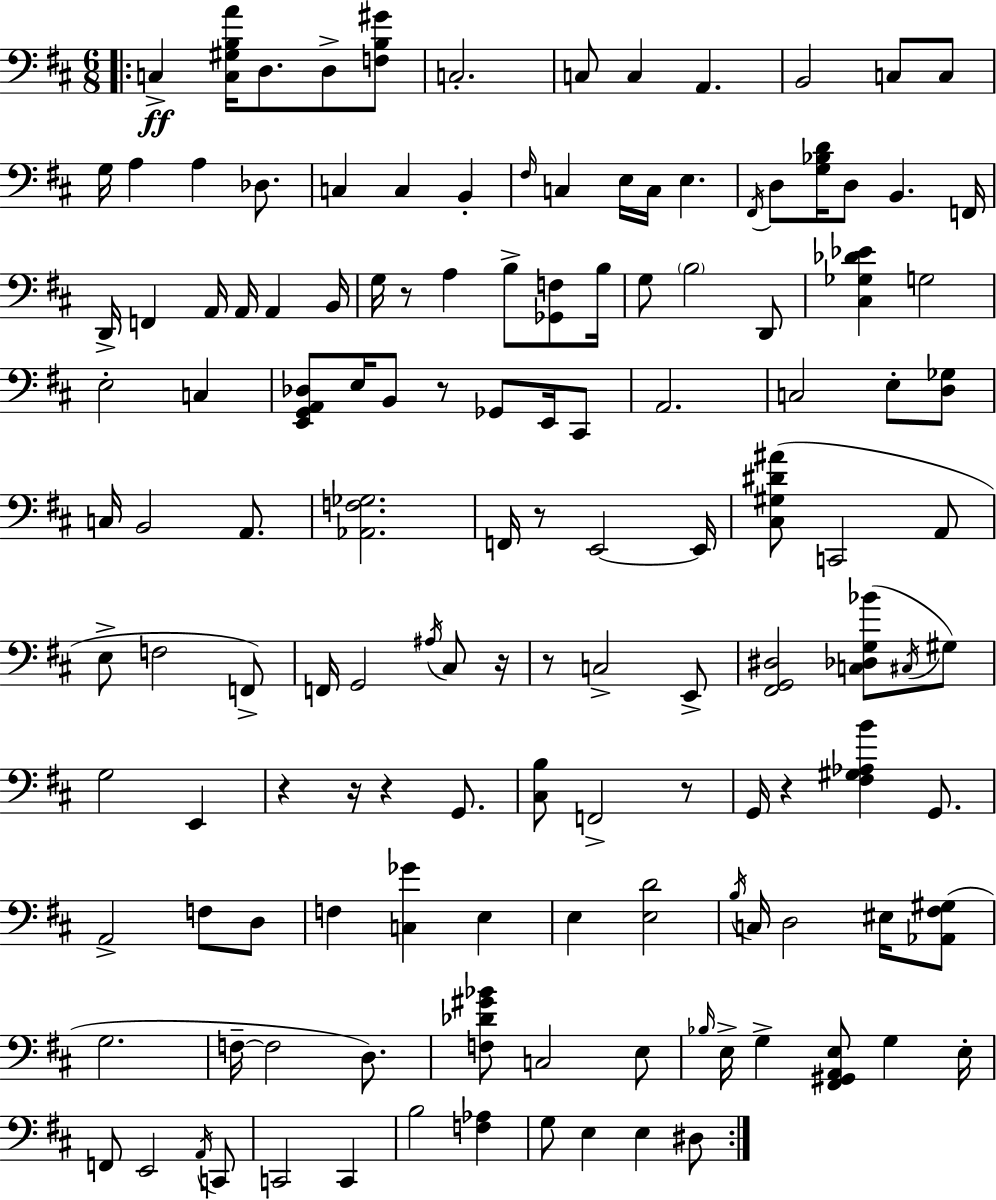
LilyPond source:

{
  \clef bass
  \numericTimeSignature
  \time 6/8
  \key d \major
  \repeat volta 2 { \bar ".|:" c4->\ff <c gis b a'>16 d8. d8-> <f b gis'>8 | c2.-. | c8 c4 a,4. | b,2 c8 c8 | \break g16 a4 a4 des8. | c4 c4 b,4-. | \grace { fis16 } c4 e16 c16 e4. | \acciaccatura { fis,16 } d8 <g bes d'>16 d8 b,4. f,16 | \break d,16-> f,4 a,16 a,16 a,4 b,16 | g16 r8 a4 b8-> <ges, f>8 b16 | g8 \parenthesize b2 d,8 | <cis ges des' ees'>4 g2 | \break e2-. c4 | <e, g, a, des>8 e16 b,8 r8 ges,8 e,16 cis,8 | a,2. | c2 e8-. <d ges>8 | \break c16 b,2 a,8. | <aes, f ges>2. | f,16 r8 e,2~ e,16 | <cis gis dis' ais'>8( c,2 a,8 | \break e8-> f2 f,8->) | f,16 g,2 \acciaccatura { ais16 } cis8 r16 | r8 c2-> e,8-> | <fis, g, dis>2 <c des g bes'>8( \acciaccatura { cis16 } gis8) | \break g2 e,4 | r4 r16 r4 g,8. | <cis b>8 f,2-> r8 | g,16 r4 <fis gis aes b'>4 g,8. | \break a,2-> f8 d8 | f4 <c ges'>4 e4 | e4 <e d'>2 | \acciaccatura { b16 } c16 d2 eis16 <aes, fis gis>8( | \break g2. | f16--~ f2 d8.) | <f des' gis' bes'>8 c2 e8 | \grace { bes16 } e16-> g4-> <fis, gis, a, e>8 g4 e16-. | \break f,8 e,2 \acciaccatura { a,16 } c,8 | c,2 c,4 | b2 <f aes>4 | g8 e4 e4 dis8 | \break }
}